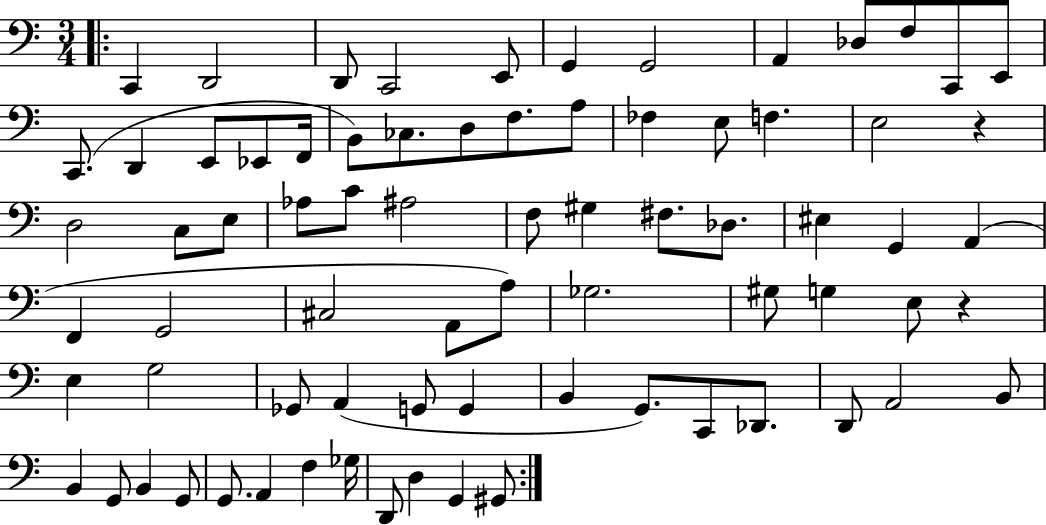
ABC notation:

X:1
T:
M:3/4
L:1/8
K:C clef=bass
|: C,,2 D,,4 | D,, C,,4 E,, | G,,2 G,,4 | A,,2 _D, F, C,, E,, |
(C,,3/2 D,,2 E,, _E,, F,,/2 | B,,) _C,3/2 D, F,3/2 A, | _F,2 E, =F,3 | E,4 z2 |
D,4 C, E, | _A, C ^A,4 | F, ^G,2 ^F,3/2 _D,3/2 | ^E,2 G,,2 (A,,2 |
F,,2 G,,4 | ^C,4 A,, A,) | _G,6 | ^G, =G,2 E, z2 |
E,2 G,4 | _G,, (A,,2 =G,, =G,,2 | B,,2 G,,3/2) C,, _D,,3/2 | D,, A,,4 B,, |
B,,2 G,, B,,2 G,, | G,,3/2 A,,2 F,2 _G,/2 | D,, D,2 G,,2 ^G,, :|